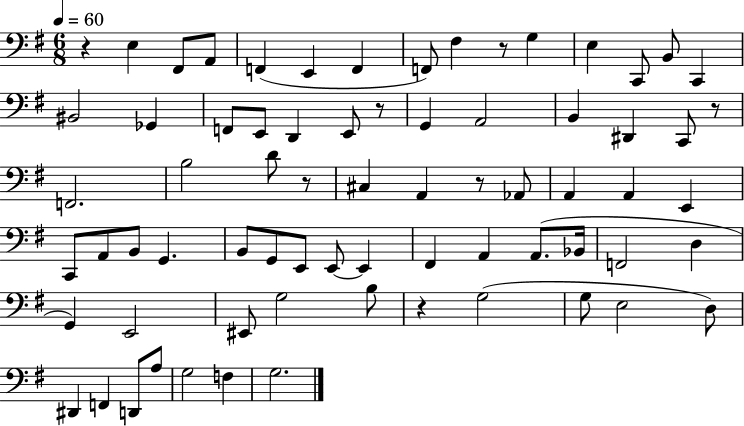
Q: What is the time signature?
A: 6/8